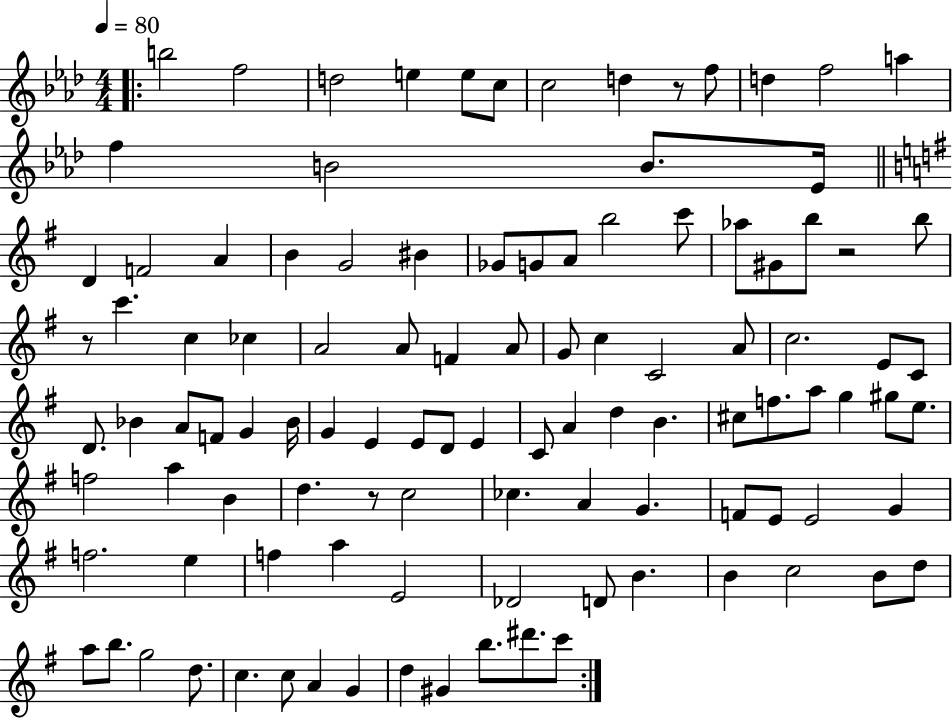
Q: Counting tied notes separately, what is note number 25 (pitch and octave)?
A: A4